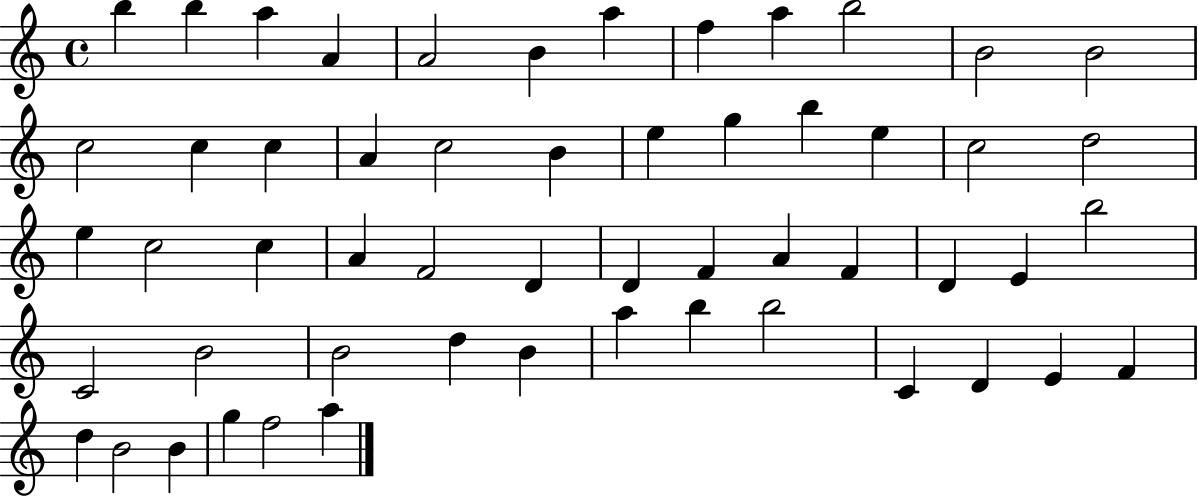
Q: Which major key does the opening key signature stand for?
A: C major